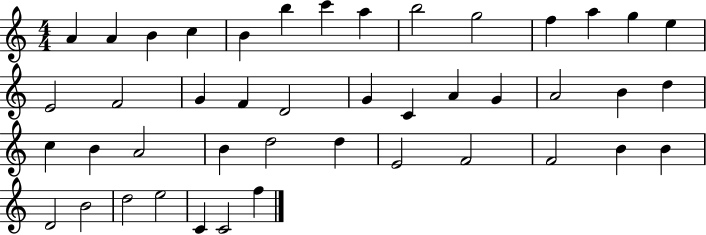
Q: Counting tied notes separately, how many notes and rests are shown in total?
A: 44